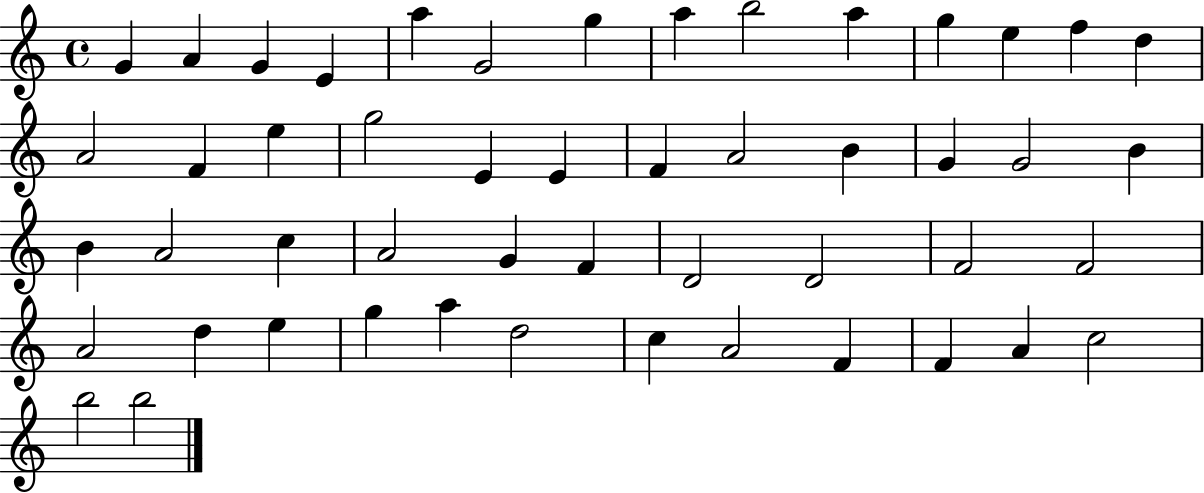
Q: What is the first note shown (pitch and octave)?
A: G4